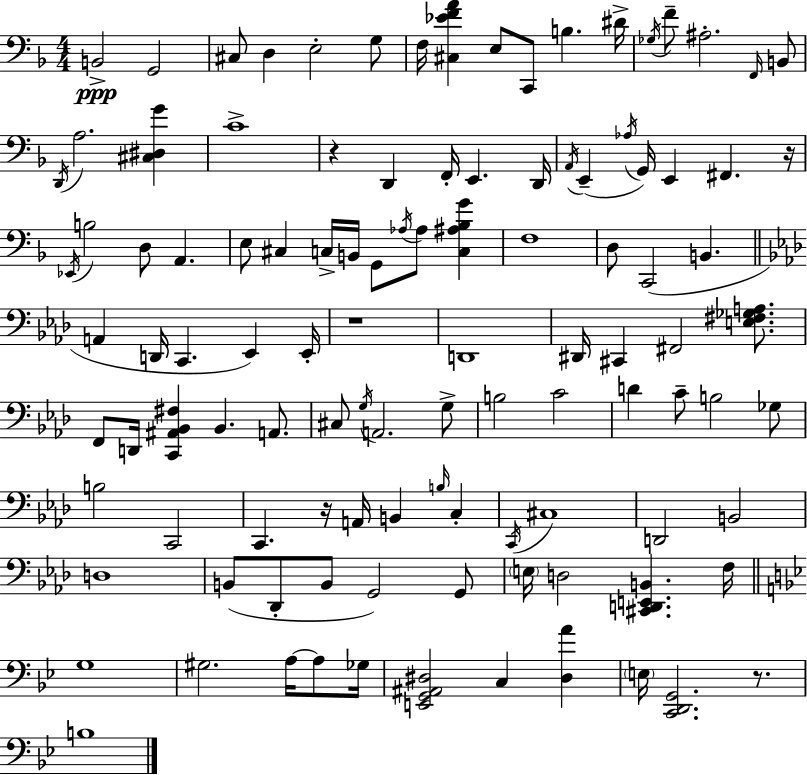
X:1
T:
M:4/4
L:1/8
K:F clef=bass
!ppp!!accent!=B,,4 G,,4 | ^C, D,2 .E,4 G, | F,/2 [^C,_EFA]2 =E, =C,, =B,3 !accent!^D/2 | {/_G,/2} !tenuto!F .^A,6 {F,,/2} =B,, |
{/D,,/2} A,6 [^C,^D,G]2 | !accent!C8 | z2 D,,2 .F,,/2 E,,3 D,,/2 | {/A,,/2} (!tenuto!E,,2 {/_A,/2} G,,/2) E,,2 ^F,,3 z/2 |
{/_E,,/2} =B,4 D, A,,3 | E, ^C,2 !accent!=C,/2 =B,,/2 G,, {/_A,/2} _A, [=C,^A,_B,G]2 | F,8 | D, (C,,4 =B,,3 ||
K:Fm clef=bass
=A,,2 =D,,/2 C,,3 E,,2) .E,,/2 | z8 | =D,,8 | ^D,,/2 ^C,,2 ^F,,4 [=E,^F,_G,=A,]3/2 |
F,, =D,,/2 [C,,^A,,B,,^F,]2 B,,3 =A,,3/2 | ^C, {/G,/2} =A,,6 !accent!G, | =B,4 C4 | =D2 !tenuto!C =B,4 _G, |
=B,4 C,,4 | C,,3 z/2 =A,,/2 =B,,2 {=B,/2} .C,2 | {/C,,/2} ^C,8 | =D,,4 =B,,4 |
=D,8 | (=B,, .D,, =B,, G,,4) G,, | =E,/2 =D,4 [^C,,=D,,=E,,=B,,]3 F,/2 ||
K:Bb clef=bass
G,8 | ^G,6 A,/2- A, _G,/2 | [=E,,G,,^A,,^D,]4 C,2 [^D,=A]2 | =E,/2 [C,,D,,G,,]6 z3/2 |
=B,8 |]